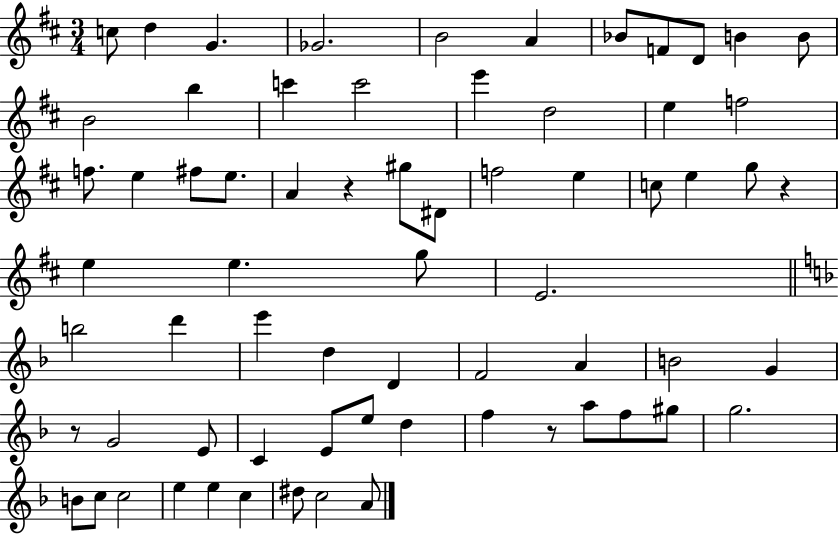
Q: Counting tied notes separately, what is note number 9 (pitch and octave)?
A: D4